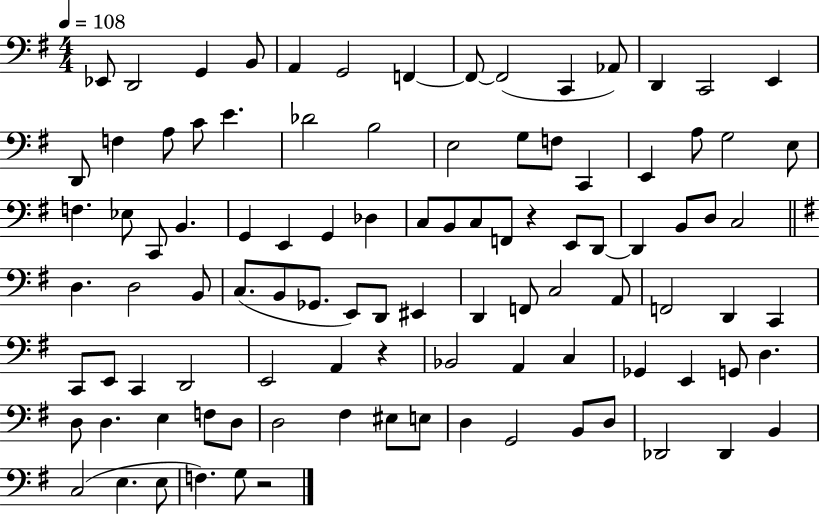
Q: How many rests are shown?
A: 3